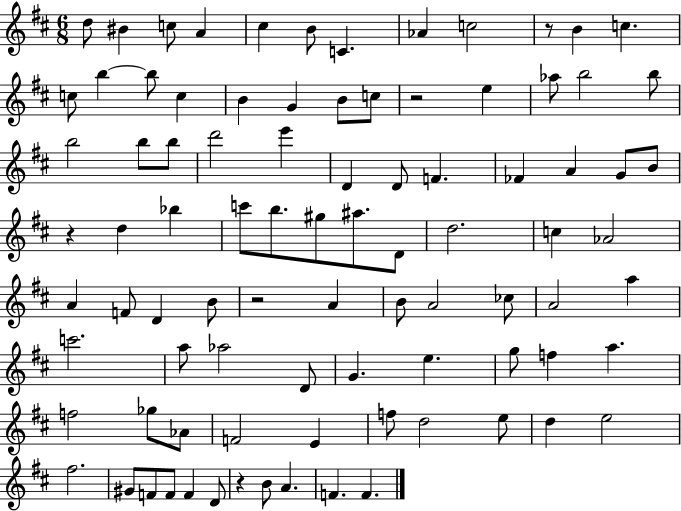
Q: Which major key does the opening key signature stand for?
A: D major